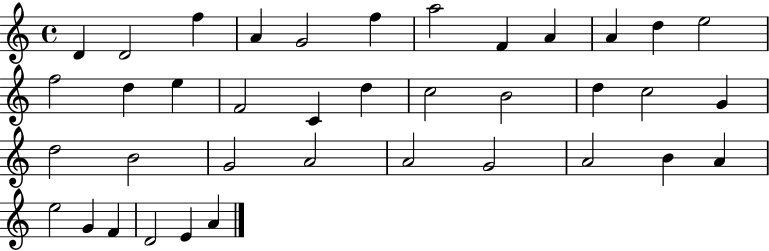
D4/q D4/h F5/q A4/q G4/h F5/q A5/h F4/q A4/q A4/q D5/q E5/h F5/h D5/q E5/q F4/h C4/q D5/q C5/h B4/h D5/q C5/h G4/q D5/h B4/h G4/h A4/h A4/h G4/h A4/h B4/q A4/q E5/h G4/q F4/q D4/h E4/q A4/q